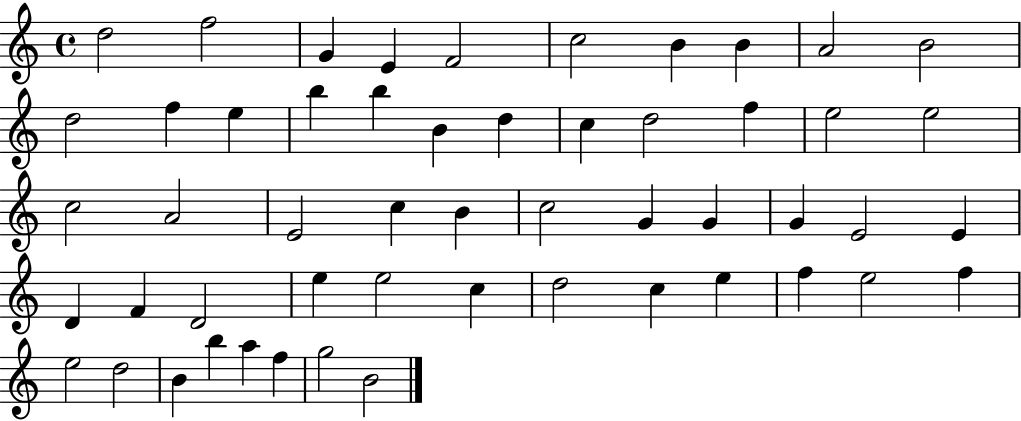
{
  \clef treble
  \time 4/4
  \defaultTimeSignature
  \key c \major
  d''2 f''2 | g'4 e'4 f'2 | c''2 b'4 b'4 | a'2 b'2 | \break d''2 f''4 e''4 | b''4 b''4 b'4 d''4 | c''4 d''2 f''4 | e''2 e''2 | \break c''2 a'2 | e'2 c''4 b'4 | c''2 g'4 g'4 | g'4 e'2 e'4 | \break d'4 f'4 d'2 | e''4 e''2 c''4 | d''2 c''4 e''4 | f''4 e''2 f''4 | \break e''2 d''2 | b'4 b''4 a''4 f''4 | g''2 b'2 | \bar "|."
}